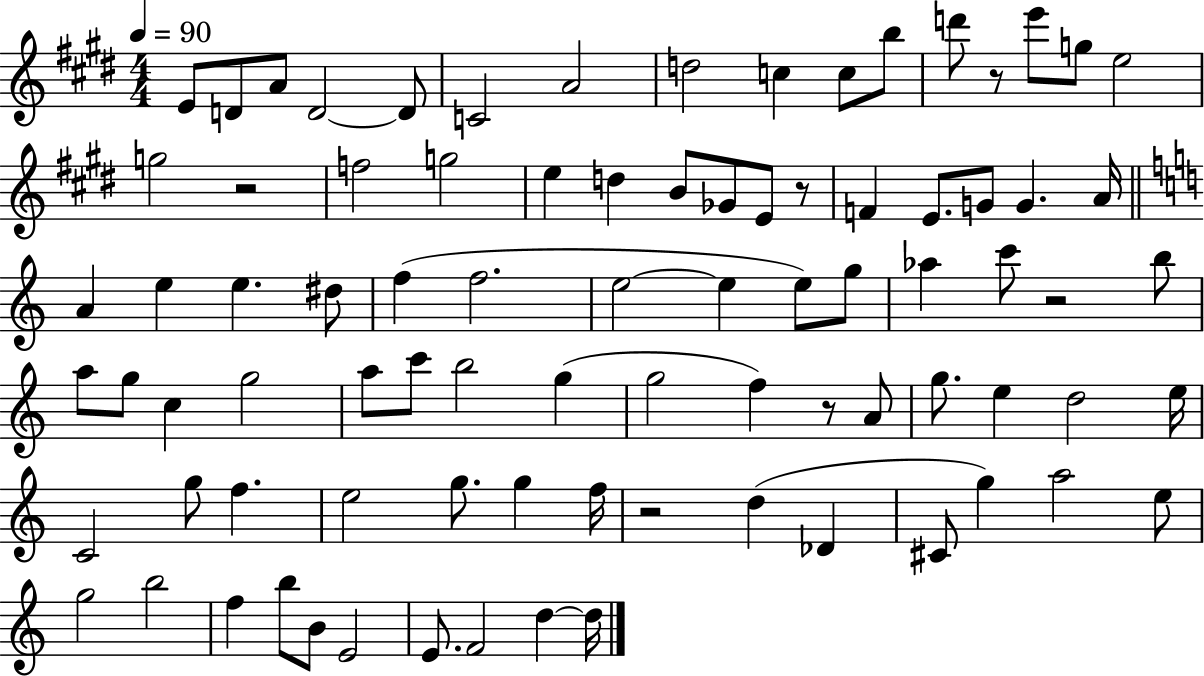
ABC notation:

X:1
T:
M:4/4
L:1/8
Q:1/4=90
K:E
E =D A =D4- =D | =C4 A4 | =d4 =c2 =c b | =d' z e' =g e4 |
=g4 z4 | =f4 =g4 | e2 =d2 B _G E z | =F2 E3/2 =G =G3 A/2 ||
K:C
A2 e2 e3 ^d | (f2 f6 | e4- e2 e) g | _a2 c' z4 b |
a g c2 g4 | a c' b4 (g2 | g4 f2) z A | g3/2 e2 d4 e/2 |
C4 g f3 | e4 g3/2 g2 f/2 | z4 (d2 _D2 | ^C g2) a4 e |
g4 b4 | f2 b B E4 | E3/2 F4 d2- d/2 |]